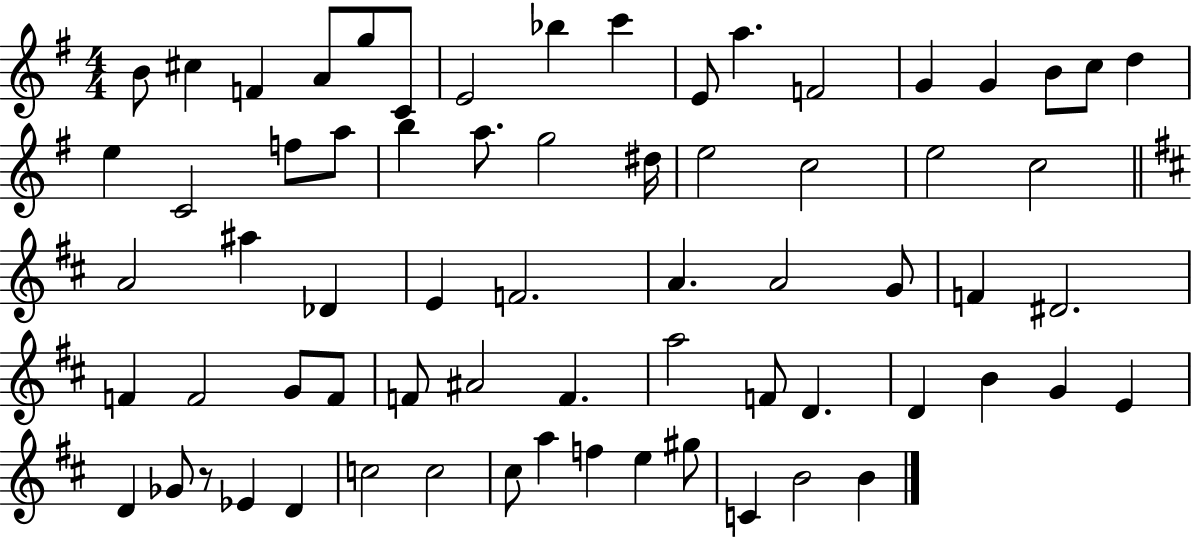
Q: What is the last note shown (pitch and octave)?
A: B4